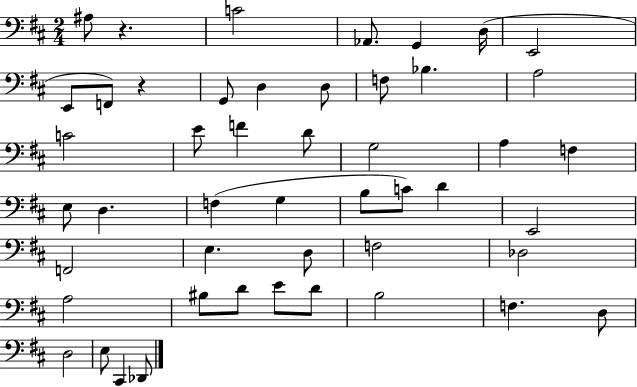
{
  \clef bass
  \numericTimeSignature
  \time 2/4
  \key d \major
  ais8 r4. | c'2 | aes,8. g,4 d16( | e,2 | \break e,8 f,8) r4 | g,8 d4 d8 | f8 bes4. | a2 | \break c'2 | e'8 f'4 d'8 | g2 | a4 f4 | \break e8 d4. | f4( g4 | b8 c'8) d'4 | e,2 | \break f,2 | e4. d8 | f2 | des2 | \break a2 | bis8 d'8 e'8 d'8 | b2 | f4. d8 | \break d2 | e8 cis,4 des,8 | \bar "|."
}